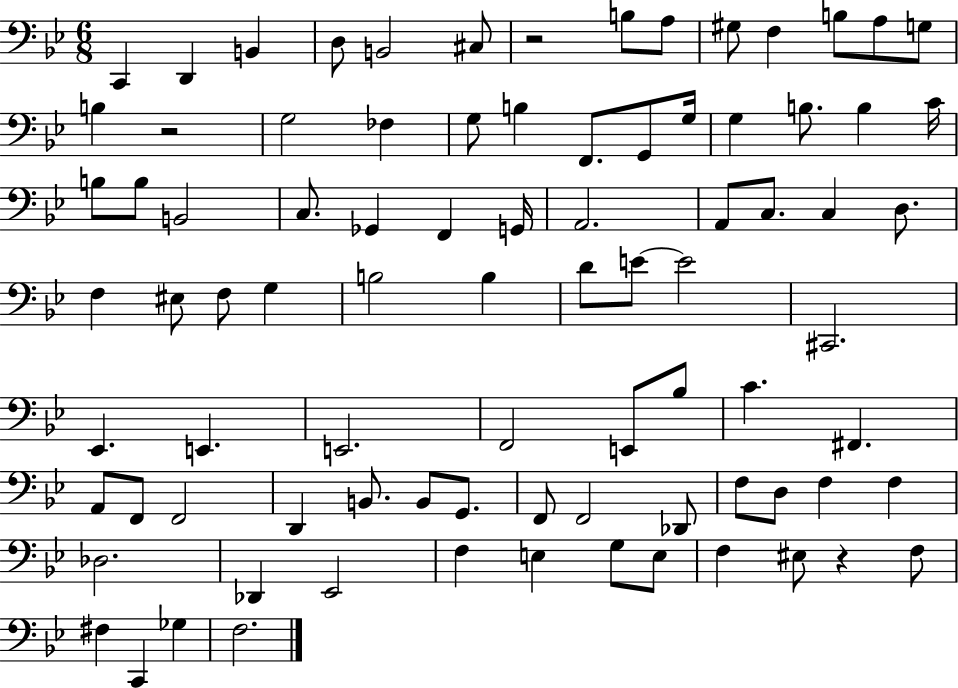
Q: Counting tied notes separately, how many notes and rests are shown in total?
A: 86